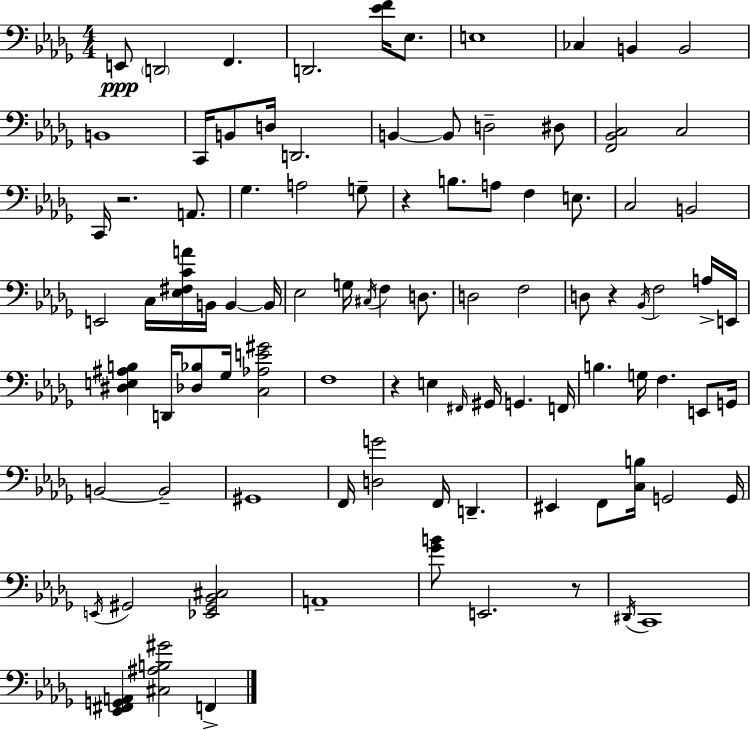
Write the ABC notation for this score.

X:1
T:
M:4/4
L:1/8
K:Bbm clef=bass
!ppp!=E,, =D,,4 F,,3 | =D,,6 [EF]/2 E,3/2 | =E,8 | _C,2 =B,,2 =B,,4 |
=B,,8 | C,,/2 =B,, =D,/2 =D,,6 | =B,,2- =B,, !tenuto!=D,4 ^D, | [F,,B,,C,]4 C,4 |
C,,/2 z6 =A,,3/2 | G,3 =A,4 !tenuto!=G, | z2 =B,3/2 =A, F,2 =E,3/2 | C,4 =B,,4 |
=E,,4 C,/2 [_E,^F,C=A]/2 =B,,/2 =B,,2- =B,,/2 | E,4 =G,/2 {/^C,/2} F,2 =D,3/2 | =D,4 F,4 | =D, z2 {/B,,/2} F,4 !accent!=A,/2 =E,,/2 |
[^D,=E,^A,=B,]2 =D,,/2 [_D,_B,] G,/2 [C,_A,=E^G]4 | F,8 | z2 =E,2 {^F,,/2} ^G,,/2 =G,,3 =F,,/2 | =B,3 =G,/2 F,3 =E,, =G,,/2 |
=B,,4- !tenuto!=B,,4 | ^G,,8 | F,,/2 [=D,=G]4 F,,/2 !tenuto!=D,,3 | ^E,,2 F,, [C,=B,]/2 =G,,4 =G,,/2 |
{/=E,,/2} ^G,,4 [_E,,^G,,B,,^C,]4 | !tenuto!=A,,8 | [G=B] =E,,6 z | {/^D,,/2} C,,8 |
[E,,^F,,=G,,=A,,]2 [^C,^A,=B,^G]4 !accent!=F,,2 |]